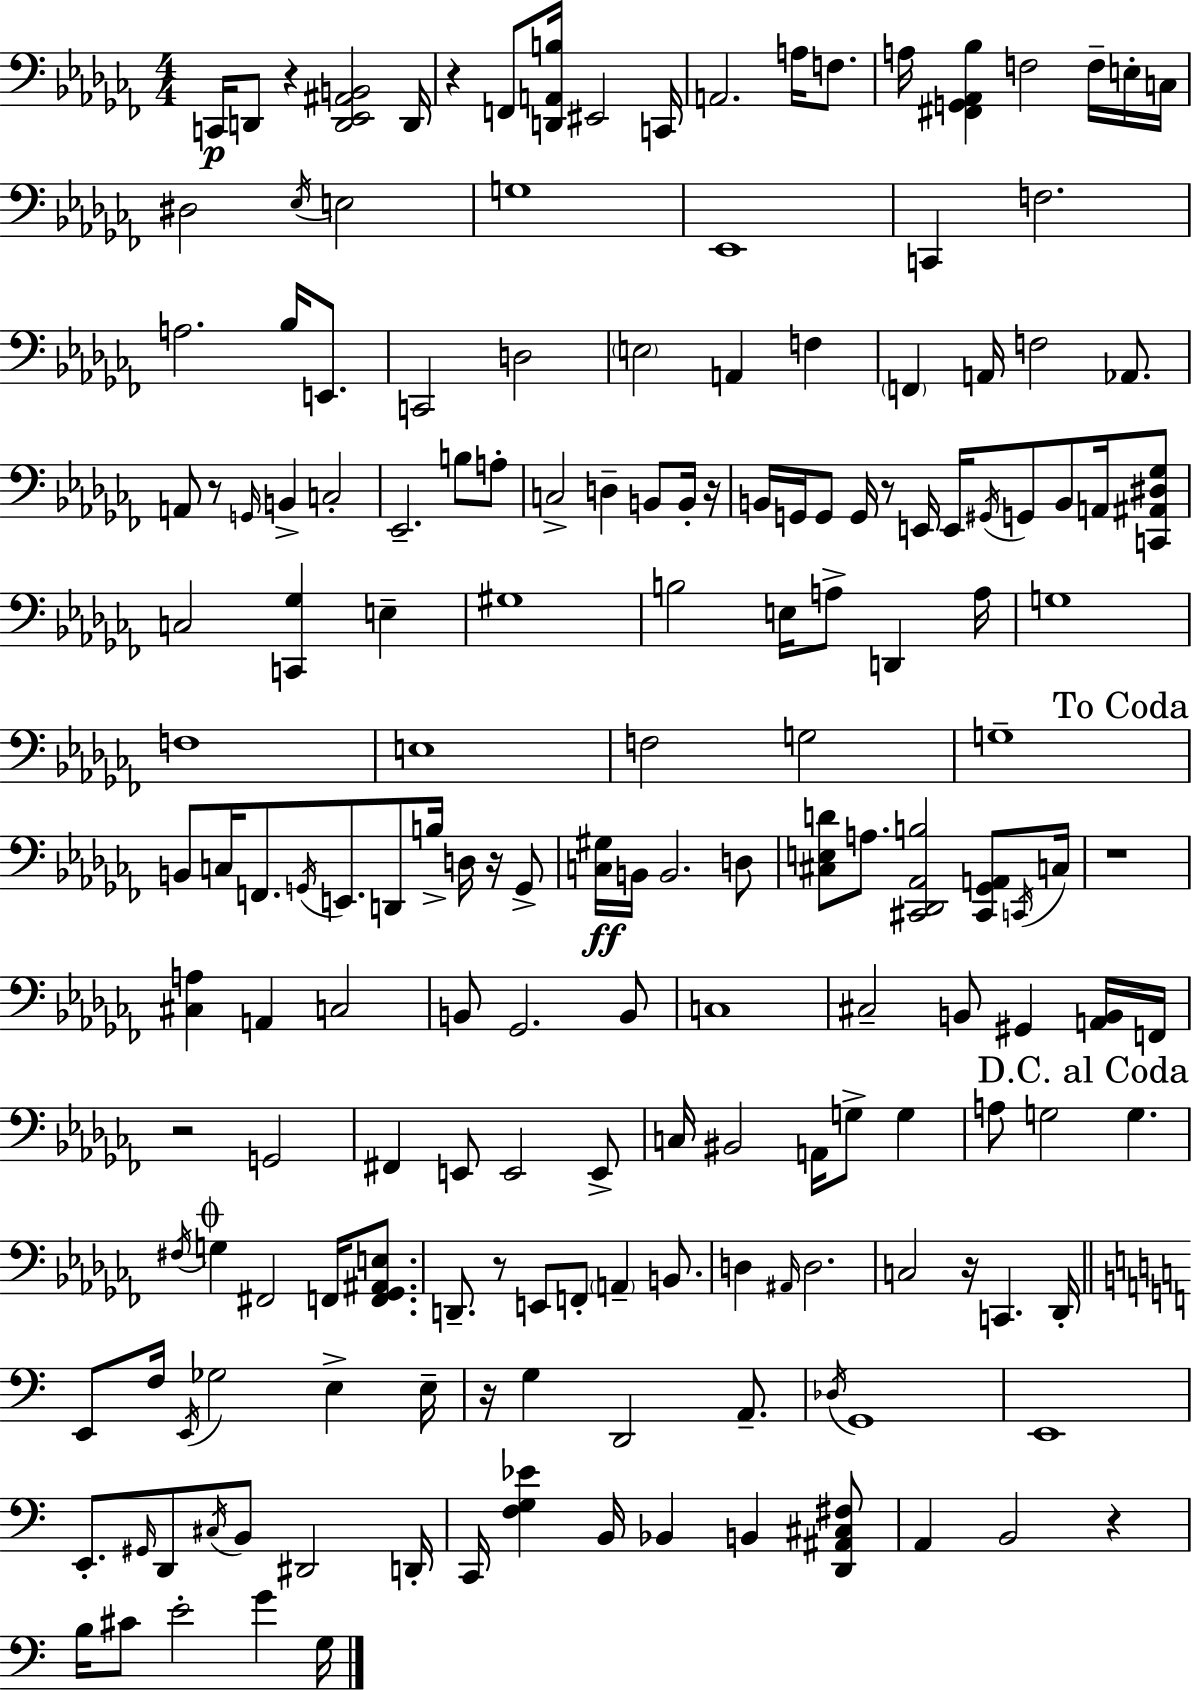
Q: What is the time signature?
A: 4/4